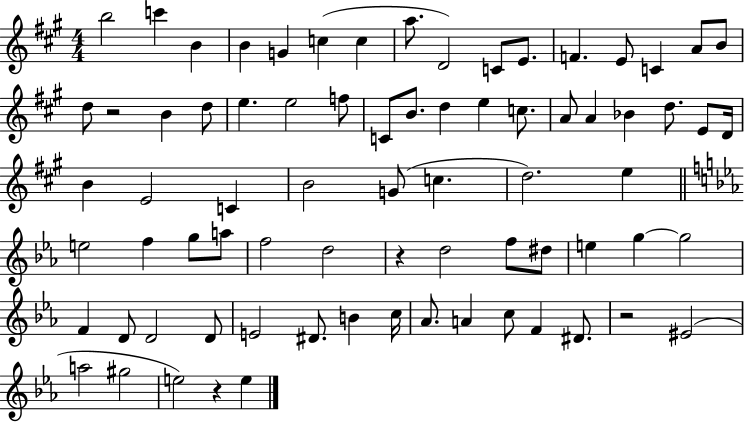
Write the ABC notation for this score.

X:1
T:
M:4/4
L:1/8
K:A
b4 =c'2 B2 | B2 =G2 (=c2 =c2 | a3/2 D4) =C E3/2 | =F3 E =C2 A B |
d z4 B2 d | e3 e4 =f | =C B3/2 d2 e2 =c3/2 | A A2 _B2 d3/2 E D/2 |
B2 E4 =C2 | B4 (=G =c3 | d6) e2 ||
K:Eb
=e4 f2 g =a | f4 d4 | z2 d4 f ^d | =e2 g2- g4 |
F2 D D4 D | =E4 ^D3/2 =B2 c/2 | A3/2 =A2 c F2 ^D3/2 | z4 (^E4 |
=a4 ^g4 | =e4) z2 =e2 |]